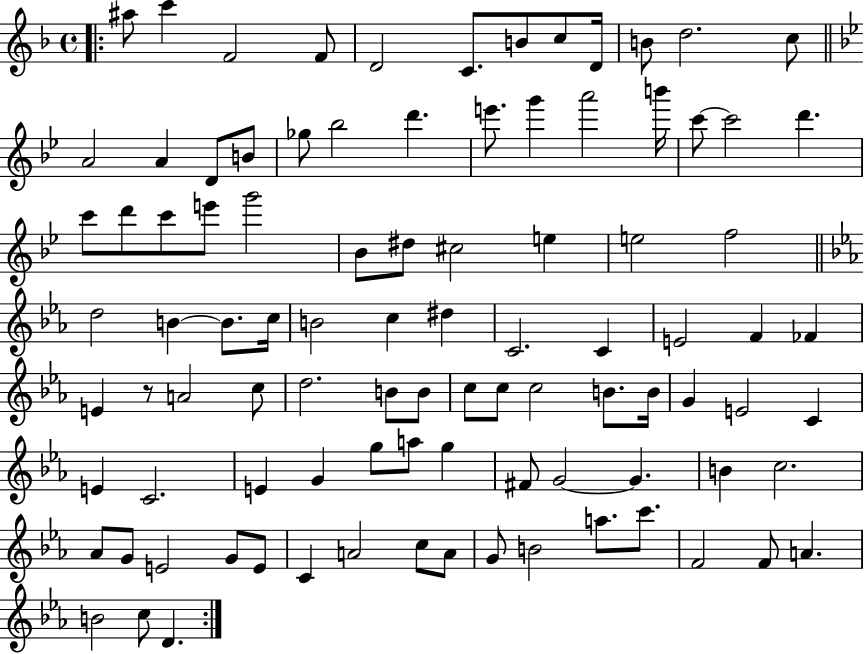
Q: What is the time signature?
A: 4/4